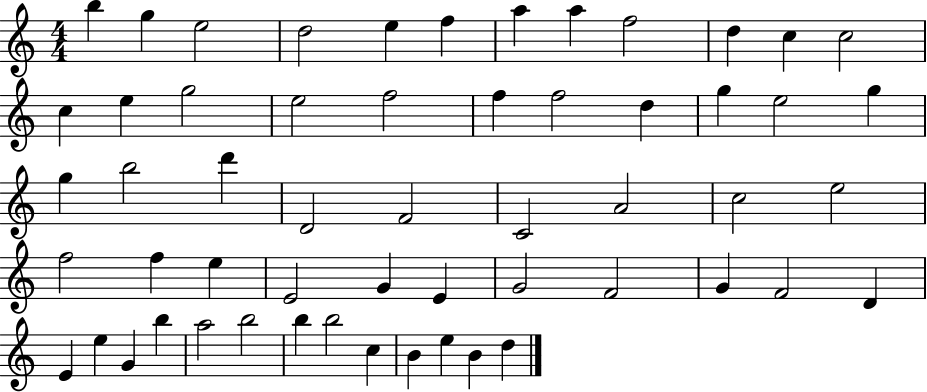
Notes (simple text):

B5/q G5/q E5/h D5/h E5/q F5/q A5/q A5/q F5/h D5/q C5/q C5/h C5/q E5/q G5/h E5/h F5/h F5/q F5/h D5/q G5/q E5/h G5/q G5/q B5/h D6/q D4/h F4/h C4/h A4/h C5/h E5/h F5/h F5/q E5/q E4/h G4/q E4/q G4/h F4/h G4/q F4/h D4/q E4/q E5/q G4/q B5/q A5/h B5/h B5/q B5/h C5/q B4/q E5/q B4/q D5/q